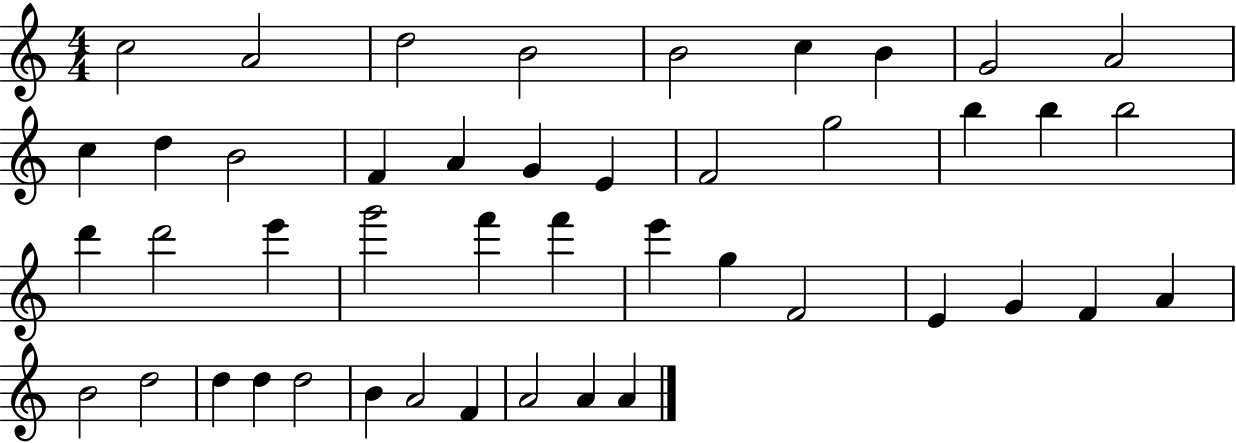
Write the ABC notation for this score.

X:1
T:
M:4/4
L:1/8
K:C
c4 A4 | d4 B4 | B4 c2 B2 | G4 A4 |
c2 d2 B4 | F2 A2 G2 E2 | F4 g4 | b2 b2 b4 |
d'2 d'4 e'2 | g'4 f'2 f'2 | e'2 g2 F4 | E2 G2 F2 A2 |
B4 d4 | d2 d2 d4 | B2 A4 F2 | A4 A2 A2 |]